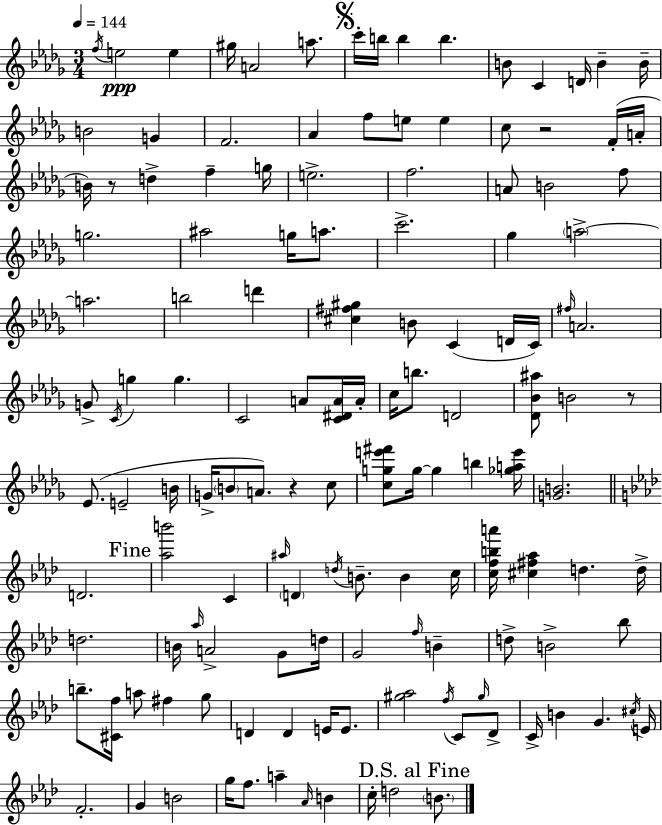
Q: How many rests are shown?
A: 4